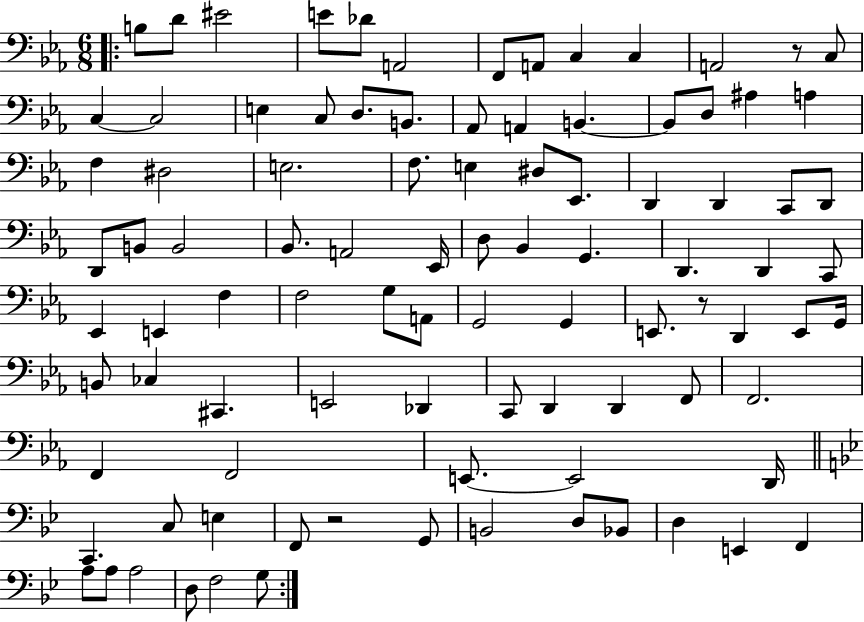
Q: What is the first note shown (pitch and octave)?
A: B3